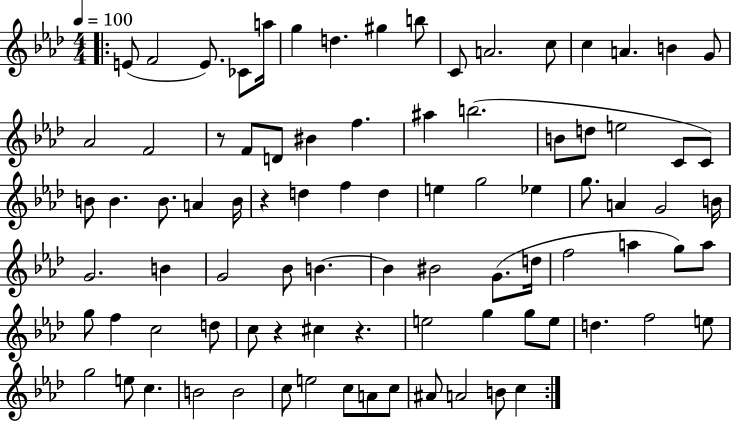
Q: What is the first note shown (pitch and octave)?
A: E4